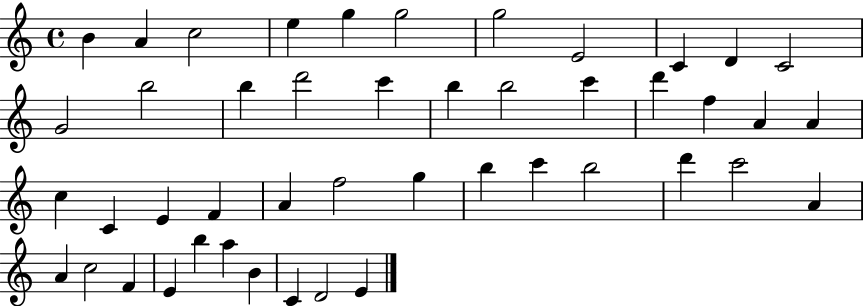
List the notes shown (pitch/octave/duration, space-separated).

B4/q A4/q C5/h E5/q G5/q G5/h G5/h E4/h C4/q D4/q C4/h G4/h B5/h B5/q D6/h C6/q B5/q B5/h C6/q D6/q F5/q A4/q A4/q C5/q C4/q E4/q F4/q A4/q F5/h G5/q B5/q C6/q B5/h D6/q C6/h A4/q A4/q C5/h F4/q E4/q B5/q A5/q B4/q C4/q D4/h E4/q